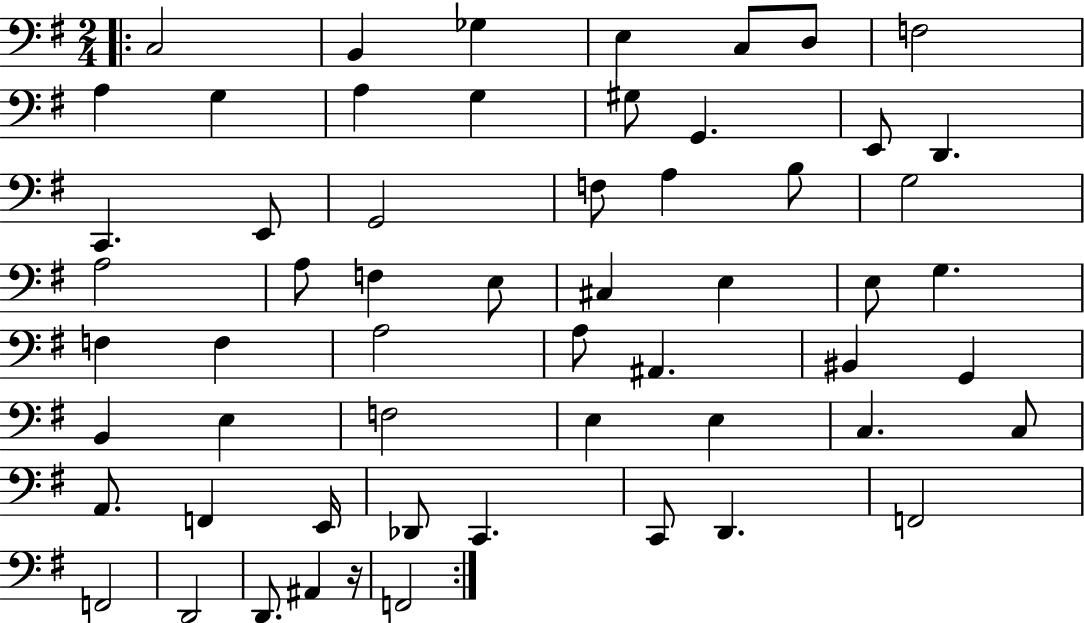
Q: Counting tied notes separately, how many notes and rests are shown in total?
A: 58